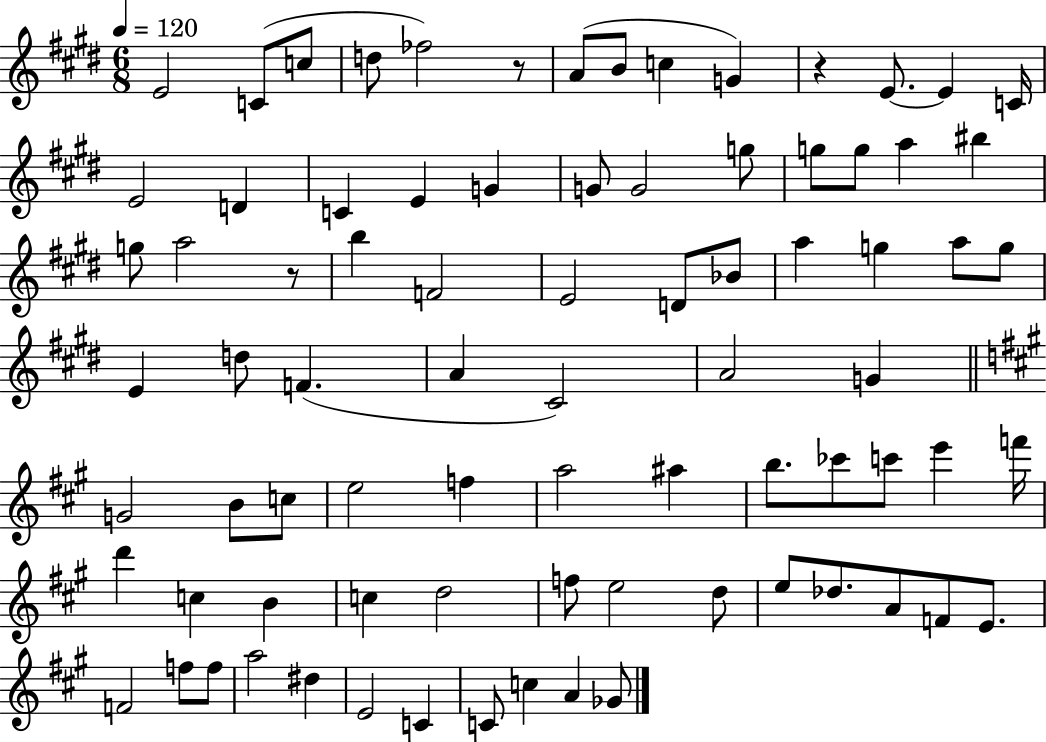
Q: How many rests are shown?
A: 3